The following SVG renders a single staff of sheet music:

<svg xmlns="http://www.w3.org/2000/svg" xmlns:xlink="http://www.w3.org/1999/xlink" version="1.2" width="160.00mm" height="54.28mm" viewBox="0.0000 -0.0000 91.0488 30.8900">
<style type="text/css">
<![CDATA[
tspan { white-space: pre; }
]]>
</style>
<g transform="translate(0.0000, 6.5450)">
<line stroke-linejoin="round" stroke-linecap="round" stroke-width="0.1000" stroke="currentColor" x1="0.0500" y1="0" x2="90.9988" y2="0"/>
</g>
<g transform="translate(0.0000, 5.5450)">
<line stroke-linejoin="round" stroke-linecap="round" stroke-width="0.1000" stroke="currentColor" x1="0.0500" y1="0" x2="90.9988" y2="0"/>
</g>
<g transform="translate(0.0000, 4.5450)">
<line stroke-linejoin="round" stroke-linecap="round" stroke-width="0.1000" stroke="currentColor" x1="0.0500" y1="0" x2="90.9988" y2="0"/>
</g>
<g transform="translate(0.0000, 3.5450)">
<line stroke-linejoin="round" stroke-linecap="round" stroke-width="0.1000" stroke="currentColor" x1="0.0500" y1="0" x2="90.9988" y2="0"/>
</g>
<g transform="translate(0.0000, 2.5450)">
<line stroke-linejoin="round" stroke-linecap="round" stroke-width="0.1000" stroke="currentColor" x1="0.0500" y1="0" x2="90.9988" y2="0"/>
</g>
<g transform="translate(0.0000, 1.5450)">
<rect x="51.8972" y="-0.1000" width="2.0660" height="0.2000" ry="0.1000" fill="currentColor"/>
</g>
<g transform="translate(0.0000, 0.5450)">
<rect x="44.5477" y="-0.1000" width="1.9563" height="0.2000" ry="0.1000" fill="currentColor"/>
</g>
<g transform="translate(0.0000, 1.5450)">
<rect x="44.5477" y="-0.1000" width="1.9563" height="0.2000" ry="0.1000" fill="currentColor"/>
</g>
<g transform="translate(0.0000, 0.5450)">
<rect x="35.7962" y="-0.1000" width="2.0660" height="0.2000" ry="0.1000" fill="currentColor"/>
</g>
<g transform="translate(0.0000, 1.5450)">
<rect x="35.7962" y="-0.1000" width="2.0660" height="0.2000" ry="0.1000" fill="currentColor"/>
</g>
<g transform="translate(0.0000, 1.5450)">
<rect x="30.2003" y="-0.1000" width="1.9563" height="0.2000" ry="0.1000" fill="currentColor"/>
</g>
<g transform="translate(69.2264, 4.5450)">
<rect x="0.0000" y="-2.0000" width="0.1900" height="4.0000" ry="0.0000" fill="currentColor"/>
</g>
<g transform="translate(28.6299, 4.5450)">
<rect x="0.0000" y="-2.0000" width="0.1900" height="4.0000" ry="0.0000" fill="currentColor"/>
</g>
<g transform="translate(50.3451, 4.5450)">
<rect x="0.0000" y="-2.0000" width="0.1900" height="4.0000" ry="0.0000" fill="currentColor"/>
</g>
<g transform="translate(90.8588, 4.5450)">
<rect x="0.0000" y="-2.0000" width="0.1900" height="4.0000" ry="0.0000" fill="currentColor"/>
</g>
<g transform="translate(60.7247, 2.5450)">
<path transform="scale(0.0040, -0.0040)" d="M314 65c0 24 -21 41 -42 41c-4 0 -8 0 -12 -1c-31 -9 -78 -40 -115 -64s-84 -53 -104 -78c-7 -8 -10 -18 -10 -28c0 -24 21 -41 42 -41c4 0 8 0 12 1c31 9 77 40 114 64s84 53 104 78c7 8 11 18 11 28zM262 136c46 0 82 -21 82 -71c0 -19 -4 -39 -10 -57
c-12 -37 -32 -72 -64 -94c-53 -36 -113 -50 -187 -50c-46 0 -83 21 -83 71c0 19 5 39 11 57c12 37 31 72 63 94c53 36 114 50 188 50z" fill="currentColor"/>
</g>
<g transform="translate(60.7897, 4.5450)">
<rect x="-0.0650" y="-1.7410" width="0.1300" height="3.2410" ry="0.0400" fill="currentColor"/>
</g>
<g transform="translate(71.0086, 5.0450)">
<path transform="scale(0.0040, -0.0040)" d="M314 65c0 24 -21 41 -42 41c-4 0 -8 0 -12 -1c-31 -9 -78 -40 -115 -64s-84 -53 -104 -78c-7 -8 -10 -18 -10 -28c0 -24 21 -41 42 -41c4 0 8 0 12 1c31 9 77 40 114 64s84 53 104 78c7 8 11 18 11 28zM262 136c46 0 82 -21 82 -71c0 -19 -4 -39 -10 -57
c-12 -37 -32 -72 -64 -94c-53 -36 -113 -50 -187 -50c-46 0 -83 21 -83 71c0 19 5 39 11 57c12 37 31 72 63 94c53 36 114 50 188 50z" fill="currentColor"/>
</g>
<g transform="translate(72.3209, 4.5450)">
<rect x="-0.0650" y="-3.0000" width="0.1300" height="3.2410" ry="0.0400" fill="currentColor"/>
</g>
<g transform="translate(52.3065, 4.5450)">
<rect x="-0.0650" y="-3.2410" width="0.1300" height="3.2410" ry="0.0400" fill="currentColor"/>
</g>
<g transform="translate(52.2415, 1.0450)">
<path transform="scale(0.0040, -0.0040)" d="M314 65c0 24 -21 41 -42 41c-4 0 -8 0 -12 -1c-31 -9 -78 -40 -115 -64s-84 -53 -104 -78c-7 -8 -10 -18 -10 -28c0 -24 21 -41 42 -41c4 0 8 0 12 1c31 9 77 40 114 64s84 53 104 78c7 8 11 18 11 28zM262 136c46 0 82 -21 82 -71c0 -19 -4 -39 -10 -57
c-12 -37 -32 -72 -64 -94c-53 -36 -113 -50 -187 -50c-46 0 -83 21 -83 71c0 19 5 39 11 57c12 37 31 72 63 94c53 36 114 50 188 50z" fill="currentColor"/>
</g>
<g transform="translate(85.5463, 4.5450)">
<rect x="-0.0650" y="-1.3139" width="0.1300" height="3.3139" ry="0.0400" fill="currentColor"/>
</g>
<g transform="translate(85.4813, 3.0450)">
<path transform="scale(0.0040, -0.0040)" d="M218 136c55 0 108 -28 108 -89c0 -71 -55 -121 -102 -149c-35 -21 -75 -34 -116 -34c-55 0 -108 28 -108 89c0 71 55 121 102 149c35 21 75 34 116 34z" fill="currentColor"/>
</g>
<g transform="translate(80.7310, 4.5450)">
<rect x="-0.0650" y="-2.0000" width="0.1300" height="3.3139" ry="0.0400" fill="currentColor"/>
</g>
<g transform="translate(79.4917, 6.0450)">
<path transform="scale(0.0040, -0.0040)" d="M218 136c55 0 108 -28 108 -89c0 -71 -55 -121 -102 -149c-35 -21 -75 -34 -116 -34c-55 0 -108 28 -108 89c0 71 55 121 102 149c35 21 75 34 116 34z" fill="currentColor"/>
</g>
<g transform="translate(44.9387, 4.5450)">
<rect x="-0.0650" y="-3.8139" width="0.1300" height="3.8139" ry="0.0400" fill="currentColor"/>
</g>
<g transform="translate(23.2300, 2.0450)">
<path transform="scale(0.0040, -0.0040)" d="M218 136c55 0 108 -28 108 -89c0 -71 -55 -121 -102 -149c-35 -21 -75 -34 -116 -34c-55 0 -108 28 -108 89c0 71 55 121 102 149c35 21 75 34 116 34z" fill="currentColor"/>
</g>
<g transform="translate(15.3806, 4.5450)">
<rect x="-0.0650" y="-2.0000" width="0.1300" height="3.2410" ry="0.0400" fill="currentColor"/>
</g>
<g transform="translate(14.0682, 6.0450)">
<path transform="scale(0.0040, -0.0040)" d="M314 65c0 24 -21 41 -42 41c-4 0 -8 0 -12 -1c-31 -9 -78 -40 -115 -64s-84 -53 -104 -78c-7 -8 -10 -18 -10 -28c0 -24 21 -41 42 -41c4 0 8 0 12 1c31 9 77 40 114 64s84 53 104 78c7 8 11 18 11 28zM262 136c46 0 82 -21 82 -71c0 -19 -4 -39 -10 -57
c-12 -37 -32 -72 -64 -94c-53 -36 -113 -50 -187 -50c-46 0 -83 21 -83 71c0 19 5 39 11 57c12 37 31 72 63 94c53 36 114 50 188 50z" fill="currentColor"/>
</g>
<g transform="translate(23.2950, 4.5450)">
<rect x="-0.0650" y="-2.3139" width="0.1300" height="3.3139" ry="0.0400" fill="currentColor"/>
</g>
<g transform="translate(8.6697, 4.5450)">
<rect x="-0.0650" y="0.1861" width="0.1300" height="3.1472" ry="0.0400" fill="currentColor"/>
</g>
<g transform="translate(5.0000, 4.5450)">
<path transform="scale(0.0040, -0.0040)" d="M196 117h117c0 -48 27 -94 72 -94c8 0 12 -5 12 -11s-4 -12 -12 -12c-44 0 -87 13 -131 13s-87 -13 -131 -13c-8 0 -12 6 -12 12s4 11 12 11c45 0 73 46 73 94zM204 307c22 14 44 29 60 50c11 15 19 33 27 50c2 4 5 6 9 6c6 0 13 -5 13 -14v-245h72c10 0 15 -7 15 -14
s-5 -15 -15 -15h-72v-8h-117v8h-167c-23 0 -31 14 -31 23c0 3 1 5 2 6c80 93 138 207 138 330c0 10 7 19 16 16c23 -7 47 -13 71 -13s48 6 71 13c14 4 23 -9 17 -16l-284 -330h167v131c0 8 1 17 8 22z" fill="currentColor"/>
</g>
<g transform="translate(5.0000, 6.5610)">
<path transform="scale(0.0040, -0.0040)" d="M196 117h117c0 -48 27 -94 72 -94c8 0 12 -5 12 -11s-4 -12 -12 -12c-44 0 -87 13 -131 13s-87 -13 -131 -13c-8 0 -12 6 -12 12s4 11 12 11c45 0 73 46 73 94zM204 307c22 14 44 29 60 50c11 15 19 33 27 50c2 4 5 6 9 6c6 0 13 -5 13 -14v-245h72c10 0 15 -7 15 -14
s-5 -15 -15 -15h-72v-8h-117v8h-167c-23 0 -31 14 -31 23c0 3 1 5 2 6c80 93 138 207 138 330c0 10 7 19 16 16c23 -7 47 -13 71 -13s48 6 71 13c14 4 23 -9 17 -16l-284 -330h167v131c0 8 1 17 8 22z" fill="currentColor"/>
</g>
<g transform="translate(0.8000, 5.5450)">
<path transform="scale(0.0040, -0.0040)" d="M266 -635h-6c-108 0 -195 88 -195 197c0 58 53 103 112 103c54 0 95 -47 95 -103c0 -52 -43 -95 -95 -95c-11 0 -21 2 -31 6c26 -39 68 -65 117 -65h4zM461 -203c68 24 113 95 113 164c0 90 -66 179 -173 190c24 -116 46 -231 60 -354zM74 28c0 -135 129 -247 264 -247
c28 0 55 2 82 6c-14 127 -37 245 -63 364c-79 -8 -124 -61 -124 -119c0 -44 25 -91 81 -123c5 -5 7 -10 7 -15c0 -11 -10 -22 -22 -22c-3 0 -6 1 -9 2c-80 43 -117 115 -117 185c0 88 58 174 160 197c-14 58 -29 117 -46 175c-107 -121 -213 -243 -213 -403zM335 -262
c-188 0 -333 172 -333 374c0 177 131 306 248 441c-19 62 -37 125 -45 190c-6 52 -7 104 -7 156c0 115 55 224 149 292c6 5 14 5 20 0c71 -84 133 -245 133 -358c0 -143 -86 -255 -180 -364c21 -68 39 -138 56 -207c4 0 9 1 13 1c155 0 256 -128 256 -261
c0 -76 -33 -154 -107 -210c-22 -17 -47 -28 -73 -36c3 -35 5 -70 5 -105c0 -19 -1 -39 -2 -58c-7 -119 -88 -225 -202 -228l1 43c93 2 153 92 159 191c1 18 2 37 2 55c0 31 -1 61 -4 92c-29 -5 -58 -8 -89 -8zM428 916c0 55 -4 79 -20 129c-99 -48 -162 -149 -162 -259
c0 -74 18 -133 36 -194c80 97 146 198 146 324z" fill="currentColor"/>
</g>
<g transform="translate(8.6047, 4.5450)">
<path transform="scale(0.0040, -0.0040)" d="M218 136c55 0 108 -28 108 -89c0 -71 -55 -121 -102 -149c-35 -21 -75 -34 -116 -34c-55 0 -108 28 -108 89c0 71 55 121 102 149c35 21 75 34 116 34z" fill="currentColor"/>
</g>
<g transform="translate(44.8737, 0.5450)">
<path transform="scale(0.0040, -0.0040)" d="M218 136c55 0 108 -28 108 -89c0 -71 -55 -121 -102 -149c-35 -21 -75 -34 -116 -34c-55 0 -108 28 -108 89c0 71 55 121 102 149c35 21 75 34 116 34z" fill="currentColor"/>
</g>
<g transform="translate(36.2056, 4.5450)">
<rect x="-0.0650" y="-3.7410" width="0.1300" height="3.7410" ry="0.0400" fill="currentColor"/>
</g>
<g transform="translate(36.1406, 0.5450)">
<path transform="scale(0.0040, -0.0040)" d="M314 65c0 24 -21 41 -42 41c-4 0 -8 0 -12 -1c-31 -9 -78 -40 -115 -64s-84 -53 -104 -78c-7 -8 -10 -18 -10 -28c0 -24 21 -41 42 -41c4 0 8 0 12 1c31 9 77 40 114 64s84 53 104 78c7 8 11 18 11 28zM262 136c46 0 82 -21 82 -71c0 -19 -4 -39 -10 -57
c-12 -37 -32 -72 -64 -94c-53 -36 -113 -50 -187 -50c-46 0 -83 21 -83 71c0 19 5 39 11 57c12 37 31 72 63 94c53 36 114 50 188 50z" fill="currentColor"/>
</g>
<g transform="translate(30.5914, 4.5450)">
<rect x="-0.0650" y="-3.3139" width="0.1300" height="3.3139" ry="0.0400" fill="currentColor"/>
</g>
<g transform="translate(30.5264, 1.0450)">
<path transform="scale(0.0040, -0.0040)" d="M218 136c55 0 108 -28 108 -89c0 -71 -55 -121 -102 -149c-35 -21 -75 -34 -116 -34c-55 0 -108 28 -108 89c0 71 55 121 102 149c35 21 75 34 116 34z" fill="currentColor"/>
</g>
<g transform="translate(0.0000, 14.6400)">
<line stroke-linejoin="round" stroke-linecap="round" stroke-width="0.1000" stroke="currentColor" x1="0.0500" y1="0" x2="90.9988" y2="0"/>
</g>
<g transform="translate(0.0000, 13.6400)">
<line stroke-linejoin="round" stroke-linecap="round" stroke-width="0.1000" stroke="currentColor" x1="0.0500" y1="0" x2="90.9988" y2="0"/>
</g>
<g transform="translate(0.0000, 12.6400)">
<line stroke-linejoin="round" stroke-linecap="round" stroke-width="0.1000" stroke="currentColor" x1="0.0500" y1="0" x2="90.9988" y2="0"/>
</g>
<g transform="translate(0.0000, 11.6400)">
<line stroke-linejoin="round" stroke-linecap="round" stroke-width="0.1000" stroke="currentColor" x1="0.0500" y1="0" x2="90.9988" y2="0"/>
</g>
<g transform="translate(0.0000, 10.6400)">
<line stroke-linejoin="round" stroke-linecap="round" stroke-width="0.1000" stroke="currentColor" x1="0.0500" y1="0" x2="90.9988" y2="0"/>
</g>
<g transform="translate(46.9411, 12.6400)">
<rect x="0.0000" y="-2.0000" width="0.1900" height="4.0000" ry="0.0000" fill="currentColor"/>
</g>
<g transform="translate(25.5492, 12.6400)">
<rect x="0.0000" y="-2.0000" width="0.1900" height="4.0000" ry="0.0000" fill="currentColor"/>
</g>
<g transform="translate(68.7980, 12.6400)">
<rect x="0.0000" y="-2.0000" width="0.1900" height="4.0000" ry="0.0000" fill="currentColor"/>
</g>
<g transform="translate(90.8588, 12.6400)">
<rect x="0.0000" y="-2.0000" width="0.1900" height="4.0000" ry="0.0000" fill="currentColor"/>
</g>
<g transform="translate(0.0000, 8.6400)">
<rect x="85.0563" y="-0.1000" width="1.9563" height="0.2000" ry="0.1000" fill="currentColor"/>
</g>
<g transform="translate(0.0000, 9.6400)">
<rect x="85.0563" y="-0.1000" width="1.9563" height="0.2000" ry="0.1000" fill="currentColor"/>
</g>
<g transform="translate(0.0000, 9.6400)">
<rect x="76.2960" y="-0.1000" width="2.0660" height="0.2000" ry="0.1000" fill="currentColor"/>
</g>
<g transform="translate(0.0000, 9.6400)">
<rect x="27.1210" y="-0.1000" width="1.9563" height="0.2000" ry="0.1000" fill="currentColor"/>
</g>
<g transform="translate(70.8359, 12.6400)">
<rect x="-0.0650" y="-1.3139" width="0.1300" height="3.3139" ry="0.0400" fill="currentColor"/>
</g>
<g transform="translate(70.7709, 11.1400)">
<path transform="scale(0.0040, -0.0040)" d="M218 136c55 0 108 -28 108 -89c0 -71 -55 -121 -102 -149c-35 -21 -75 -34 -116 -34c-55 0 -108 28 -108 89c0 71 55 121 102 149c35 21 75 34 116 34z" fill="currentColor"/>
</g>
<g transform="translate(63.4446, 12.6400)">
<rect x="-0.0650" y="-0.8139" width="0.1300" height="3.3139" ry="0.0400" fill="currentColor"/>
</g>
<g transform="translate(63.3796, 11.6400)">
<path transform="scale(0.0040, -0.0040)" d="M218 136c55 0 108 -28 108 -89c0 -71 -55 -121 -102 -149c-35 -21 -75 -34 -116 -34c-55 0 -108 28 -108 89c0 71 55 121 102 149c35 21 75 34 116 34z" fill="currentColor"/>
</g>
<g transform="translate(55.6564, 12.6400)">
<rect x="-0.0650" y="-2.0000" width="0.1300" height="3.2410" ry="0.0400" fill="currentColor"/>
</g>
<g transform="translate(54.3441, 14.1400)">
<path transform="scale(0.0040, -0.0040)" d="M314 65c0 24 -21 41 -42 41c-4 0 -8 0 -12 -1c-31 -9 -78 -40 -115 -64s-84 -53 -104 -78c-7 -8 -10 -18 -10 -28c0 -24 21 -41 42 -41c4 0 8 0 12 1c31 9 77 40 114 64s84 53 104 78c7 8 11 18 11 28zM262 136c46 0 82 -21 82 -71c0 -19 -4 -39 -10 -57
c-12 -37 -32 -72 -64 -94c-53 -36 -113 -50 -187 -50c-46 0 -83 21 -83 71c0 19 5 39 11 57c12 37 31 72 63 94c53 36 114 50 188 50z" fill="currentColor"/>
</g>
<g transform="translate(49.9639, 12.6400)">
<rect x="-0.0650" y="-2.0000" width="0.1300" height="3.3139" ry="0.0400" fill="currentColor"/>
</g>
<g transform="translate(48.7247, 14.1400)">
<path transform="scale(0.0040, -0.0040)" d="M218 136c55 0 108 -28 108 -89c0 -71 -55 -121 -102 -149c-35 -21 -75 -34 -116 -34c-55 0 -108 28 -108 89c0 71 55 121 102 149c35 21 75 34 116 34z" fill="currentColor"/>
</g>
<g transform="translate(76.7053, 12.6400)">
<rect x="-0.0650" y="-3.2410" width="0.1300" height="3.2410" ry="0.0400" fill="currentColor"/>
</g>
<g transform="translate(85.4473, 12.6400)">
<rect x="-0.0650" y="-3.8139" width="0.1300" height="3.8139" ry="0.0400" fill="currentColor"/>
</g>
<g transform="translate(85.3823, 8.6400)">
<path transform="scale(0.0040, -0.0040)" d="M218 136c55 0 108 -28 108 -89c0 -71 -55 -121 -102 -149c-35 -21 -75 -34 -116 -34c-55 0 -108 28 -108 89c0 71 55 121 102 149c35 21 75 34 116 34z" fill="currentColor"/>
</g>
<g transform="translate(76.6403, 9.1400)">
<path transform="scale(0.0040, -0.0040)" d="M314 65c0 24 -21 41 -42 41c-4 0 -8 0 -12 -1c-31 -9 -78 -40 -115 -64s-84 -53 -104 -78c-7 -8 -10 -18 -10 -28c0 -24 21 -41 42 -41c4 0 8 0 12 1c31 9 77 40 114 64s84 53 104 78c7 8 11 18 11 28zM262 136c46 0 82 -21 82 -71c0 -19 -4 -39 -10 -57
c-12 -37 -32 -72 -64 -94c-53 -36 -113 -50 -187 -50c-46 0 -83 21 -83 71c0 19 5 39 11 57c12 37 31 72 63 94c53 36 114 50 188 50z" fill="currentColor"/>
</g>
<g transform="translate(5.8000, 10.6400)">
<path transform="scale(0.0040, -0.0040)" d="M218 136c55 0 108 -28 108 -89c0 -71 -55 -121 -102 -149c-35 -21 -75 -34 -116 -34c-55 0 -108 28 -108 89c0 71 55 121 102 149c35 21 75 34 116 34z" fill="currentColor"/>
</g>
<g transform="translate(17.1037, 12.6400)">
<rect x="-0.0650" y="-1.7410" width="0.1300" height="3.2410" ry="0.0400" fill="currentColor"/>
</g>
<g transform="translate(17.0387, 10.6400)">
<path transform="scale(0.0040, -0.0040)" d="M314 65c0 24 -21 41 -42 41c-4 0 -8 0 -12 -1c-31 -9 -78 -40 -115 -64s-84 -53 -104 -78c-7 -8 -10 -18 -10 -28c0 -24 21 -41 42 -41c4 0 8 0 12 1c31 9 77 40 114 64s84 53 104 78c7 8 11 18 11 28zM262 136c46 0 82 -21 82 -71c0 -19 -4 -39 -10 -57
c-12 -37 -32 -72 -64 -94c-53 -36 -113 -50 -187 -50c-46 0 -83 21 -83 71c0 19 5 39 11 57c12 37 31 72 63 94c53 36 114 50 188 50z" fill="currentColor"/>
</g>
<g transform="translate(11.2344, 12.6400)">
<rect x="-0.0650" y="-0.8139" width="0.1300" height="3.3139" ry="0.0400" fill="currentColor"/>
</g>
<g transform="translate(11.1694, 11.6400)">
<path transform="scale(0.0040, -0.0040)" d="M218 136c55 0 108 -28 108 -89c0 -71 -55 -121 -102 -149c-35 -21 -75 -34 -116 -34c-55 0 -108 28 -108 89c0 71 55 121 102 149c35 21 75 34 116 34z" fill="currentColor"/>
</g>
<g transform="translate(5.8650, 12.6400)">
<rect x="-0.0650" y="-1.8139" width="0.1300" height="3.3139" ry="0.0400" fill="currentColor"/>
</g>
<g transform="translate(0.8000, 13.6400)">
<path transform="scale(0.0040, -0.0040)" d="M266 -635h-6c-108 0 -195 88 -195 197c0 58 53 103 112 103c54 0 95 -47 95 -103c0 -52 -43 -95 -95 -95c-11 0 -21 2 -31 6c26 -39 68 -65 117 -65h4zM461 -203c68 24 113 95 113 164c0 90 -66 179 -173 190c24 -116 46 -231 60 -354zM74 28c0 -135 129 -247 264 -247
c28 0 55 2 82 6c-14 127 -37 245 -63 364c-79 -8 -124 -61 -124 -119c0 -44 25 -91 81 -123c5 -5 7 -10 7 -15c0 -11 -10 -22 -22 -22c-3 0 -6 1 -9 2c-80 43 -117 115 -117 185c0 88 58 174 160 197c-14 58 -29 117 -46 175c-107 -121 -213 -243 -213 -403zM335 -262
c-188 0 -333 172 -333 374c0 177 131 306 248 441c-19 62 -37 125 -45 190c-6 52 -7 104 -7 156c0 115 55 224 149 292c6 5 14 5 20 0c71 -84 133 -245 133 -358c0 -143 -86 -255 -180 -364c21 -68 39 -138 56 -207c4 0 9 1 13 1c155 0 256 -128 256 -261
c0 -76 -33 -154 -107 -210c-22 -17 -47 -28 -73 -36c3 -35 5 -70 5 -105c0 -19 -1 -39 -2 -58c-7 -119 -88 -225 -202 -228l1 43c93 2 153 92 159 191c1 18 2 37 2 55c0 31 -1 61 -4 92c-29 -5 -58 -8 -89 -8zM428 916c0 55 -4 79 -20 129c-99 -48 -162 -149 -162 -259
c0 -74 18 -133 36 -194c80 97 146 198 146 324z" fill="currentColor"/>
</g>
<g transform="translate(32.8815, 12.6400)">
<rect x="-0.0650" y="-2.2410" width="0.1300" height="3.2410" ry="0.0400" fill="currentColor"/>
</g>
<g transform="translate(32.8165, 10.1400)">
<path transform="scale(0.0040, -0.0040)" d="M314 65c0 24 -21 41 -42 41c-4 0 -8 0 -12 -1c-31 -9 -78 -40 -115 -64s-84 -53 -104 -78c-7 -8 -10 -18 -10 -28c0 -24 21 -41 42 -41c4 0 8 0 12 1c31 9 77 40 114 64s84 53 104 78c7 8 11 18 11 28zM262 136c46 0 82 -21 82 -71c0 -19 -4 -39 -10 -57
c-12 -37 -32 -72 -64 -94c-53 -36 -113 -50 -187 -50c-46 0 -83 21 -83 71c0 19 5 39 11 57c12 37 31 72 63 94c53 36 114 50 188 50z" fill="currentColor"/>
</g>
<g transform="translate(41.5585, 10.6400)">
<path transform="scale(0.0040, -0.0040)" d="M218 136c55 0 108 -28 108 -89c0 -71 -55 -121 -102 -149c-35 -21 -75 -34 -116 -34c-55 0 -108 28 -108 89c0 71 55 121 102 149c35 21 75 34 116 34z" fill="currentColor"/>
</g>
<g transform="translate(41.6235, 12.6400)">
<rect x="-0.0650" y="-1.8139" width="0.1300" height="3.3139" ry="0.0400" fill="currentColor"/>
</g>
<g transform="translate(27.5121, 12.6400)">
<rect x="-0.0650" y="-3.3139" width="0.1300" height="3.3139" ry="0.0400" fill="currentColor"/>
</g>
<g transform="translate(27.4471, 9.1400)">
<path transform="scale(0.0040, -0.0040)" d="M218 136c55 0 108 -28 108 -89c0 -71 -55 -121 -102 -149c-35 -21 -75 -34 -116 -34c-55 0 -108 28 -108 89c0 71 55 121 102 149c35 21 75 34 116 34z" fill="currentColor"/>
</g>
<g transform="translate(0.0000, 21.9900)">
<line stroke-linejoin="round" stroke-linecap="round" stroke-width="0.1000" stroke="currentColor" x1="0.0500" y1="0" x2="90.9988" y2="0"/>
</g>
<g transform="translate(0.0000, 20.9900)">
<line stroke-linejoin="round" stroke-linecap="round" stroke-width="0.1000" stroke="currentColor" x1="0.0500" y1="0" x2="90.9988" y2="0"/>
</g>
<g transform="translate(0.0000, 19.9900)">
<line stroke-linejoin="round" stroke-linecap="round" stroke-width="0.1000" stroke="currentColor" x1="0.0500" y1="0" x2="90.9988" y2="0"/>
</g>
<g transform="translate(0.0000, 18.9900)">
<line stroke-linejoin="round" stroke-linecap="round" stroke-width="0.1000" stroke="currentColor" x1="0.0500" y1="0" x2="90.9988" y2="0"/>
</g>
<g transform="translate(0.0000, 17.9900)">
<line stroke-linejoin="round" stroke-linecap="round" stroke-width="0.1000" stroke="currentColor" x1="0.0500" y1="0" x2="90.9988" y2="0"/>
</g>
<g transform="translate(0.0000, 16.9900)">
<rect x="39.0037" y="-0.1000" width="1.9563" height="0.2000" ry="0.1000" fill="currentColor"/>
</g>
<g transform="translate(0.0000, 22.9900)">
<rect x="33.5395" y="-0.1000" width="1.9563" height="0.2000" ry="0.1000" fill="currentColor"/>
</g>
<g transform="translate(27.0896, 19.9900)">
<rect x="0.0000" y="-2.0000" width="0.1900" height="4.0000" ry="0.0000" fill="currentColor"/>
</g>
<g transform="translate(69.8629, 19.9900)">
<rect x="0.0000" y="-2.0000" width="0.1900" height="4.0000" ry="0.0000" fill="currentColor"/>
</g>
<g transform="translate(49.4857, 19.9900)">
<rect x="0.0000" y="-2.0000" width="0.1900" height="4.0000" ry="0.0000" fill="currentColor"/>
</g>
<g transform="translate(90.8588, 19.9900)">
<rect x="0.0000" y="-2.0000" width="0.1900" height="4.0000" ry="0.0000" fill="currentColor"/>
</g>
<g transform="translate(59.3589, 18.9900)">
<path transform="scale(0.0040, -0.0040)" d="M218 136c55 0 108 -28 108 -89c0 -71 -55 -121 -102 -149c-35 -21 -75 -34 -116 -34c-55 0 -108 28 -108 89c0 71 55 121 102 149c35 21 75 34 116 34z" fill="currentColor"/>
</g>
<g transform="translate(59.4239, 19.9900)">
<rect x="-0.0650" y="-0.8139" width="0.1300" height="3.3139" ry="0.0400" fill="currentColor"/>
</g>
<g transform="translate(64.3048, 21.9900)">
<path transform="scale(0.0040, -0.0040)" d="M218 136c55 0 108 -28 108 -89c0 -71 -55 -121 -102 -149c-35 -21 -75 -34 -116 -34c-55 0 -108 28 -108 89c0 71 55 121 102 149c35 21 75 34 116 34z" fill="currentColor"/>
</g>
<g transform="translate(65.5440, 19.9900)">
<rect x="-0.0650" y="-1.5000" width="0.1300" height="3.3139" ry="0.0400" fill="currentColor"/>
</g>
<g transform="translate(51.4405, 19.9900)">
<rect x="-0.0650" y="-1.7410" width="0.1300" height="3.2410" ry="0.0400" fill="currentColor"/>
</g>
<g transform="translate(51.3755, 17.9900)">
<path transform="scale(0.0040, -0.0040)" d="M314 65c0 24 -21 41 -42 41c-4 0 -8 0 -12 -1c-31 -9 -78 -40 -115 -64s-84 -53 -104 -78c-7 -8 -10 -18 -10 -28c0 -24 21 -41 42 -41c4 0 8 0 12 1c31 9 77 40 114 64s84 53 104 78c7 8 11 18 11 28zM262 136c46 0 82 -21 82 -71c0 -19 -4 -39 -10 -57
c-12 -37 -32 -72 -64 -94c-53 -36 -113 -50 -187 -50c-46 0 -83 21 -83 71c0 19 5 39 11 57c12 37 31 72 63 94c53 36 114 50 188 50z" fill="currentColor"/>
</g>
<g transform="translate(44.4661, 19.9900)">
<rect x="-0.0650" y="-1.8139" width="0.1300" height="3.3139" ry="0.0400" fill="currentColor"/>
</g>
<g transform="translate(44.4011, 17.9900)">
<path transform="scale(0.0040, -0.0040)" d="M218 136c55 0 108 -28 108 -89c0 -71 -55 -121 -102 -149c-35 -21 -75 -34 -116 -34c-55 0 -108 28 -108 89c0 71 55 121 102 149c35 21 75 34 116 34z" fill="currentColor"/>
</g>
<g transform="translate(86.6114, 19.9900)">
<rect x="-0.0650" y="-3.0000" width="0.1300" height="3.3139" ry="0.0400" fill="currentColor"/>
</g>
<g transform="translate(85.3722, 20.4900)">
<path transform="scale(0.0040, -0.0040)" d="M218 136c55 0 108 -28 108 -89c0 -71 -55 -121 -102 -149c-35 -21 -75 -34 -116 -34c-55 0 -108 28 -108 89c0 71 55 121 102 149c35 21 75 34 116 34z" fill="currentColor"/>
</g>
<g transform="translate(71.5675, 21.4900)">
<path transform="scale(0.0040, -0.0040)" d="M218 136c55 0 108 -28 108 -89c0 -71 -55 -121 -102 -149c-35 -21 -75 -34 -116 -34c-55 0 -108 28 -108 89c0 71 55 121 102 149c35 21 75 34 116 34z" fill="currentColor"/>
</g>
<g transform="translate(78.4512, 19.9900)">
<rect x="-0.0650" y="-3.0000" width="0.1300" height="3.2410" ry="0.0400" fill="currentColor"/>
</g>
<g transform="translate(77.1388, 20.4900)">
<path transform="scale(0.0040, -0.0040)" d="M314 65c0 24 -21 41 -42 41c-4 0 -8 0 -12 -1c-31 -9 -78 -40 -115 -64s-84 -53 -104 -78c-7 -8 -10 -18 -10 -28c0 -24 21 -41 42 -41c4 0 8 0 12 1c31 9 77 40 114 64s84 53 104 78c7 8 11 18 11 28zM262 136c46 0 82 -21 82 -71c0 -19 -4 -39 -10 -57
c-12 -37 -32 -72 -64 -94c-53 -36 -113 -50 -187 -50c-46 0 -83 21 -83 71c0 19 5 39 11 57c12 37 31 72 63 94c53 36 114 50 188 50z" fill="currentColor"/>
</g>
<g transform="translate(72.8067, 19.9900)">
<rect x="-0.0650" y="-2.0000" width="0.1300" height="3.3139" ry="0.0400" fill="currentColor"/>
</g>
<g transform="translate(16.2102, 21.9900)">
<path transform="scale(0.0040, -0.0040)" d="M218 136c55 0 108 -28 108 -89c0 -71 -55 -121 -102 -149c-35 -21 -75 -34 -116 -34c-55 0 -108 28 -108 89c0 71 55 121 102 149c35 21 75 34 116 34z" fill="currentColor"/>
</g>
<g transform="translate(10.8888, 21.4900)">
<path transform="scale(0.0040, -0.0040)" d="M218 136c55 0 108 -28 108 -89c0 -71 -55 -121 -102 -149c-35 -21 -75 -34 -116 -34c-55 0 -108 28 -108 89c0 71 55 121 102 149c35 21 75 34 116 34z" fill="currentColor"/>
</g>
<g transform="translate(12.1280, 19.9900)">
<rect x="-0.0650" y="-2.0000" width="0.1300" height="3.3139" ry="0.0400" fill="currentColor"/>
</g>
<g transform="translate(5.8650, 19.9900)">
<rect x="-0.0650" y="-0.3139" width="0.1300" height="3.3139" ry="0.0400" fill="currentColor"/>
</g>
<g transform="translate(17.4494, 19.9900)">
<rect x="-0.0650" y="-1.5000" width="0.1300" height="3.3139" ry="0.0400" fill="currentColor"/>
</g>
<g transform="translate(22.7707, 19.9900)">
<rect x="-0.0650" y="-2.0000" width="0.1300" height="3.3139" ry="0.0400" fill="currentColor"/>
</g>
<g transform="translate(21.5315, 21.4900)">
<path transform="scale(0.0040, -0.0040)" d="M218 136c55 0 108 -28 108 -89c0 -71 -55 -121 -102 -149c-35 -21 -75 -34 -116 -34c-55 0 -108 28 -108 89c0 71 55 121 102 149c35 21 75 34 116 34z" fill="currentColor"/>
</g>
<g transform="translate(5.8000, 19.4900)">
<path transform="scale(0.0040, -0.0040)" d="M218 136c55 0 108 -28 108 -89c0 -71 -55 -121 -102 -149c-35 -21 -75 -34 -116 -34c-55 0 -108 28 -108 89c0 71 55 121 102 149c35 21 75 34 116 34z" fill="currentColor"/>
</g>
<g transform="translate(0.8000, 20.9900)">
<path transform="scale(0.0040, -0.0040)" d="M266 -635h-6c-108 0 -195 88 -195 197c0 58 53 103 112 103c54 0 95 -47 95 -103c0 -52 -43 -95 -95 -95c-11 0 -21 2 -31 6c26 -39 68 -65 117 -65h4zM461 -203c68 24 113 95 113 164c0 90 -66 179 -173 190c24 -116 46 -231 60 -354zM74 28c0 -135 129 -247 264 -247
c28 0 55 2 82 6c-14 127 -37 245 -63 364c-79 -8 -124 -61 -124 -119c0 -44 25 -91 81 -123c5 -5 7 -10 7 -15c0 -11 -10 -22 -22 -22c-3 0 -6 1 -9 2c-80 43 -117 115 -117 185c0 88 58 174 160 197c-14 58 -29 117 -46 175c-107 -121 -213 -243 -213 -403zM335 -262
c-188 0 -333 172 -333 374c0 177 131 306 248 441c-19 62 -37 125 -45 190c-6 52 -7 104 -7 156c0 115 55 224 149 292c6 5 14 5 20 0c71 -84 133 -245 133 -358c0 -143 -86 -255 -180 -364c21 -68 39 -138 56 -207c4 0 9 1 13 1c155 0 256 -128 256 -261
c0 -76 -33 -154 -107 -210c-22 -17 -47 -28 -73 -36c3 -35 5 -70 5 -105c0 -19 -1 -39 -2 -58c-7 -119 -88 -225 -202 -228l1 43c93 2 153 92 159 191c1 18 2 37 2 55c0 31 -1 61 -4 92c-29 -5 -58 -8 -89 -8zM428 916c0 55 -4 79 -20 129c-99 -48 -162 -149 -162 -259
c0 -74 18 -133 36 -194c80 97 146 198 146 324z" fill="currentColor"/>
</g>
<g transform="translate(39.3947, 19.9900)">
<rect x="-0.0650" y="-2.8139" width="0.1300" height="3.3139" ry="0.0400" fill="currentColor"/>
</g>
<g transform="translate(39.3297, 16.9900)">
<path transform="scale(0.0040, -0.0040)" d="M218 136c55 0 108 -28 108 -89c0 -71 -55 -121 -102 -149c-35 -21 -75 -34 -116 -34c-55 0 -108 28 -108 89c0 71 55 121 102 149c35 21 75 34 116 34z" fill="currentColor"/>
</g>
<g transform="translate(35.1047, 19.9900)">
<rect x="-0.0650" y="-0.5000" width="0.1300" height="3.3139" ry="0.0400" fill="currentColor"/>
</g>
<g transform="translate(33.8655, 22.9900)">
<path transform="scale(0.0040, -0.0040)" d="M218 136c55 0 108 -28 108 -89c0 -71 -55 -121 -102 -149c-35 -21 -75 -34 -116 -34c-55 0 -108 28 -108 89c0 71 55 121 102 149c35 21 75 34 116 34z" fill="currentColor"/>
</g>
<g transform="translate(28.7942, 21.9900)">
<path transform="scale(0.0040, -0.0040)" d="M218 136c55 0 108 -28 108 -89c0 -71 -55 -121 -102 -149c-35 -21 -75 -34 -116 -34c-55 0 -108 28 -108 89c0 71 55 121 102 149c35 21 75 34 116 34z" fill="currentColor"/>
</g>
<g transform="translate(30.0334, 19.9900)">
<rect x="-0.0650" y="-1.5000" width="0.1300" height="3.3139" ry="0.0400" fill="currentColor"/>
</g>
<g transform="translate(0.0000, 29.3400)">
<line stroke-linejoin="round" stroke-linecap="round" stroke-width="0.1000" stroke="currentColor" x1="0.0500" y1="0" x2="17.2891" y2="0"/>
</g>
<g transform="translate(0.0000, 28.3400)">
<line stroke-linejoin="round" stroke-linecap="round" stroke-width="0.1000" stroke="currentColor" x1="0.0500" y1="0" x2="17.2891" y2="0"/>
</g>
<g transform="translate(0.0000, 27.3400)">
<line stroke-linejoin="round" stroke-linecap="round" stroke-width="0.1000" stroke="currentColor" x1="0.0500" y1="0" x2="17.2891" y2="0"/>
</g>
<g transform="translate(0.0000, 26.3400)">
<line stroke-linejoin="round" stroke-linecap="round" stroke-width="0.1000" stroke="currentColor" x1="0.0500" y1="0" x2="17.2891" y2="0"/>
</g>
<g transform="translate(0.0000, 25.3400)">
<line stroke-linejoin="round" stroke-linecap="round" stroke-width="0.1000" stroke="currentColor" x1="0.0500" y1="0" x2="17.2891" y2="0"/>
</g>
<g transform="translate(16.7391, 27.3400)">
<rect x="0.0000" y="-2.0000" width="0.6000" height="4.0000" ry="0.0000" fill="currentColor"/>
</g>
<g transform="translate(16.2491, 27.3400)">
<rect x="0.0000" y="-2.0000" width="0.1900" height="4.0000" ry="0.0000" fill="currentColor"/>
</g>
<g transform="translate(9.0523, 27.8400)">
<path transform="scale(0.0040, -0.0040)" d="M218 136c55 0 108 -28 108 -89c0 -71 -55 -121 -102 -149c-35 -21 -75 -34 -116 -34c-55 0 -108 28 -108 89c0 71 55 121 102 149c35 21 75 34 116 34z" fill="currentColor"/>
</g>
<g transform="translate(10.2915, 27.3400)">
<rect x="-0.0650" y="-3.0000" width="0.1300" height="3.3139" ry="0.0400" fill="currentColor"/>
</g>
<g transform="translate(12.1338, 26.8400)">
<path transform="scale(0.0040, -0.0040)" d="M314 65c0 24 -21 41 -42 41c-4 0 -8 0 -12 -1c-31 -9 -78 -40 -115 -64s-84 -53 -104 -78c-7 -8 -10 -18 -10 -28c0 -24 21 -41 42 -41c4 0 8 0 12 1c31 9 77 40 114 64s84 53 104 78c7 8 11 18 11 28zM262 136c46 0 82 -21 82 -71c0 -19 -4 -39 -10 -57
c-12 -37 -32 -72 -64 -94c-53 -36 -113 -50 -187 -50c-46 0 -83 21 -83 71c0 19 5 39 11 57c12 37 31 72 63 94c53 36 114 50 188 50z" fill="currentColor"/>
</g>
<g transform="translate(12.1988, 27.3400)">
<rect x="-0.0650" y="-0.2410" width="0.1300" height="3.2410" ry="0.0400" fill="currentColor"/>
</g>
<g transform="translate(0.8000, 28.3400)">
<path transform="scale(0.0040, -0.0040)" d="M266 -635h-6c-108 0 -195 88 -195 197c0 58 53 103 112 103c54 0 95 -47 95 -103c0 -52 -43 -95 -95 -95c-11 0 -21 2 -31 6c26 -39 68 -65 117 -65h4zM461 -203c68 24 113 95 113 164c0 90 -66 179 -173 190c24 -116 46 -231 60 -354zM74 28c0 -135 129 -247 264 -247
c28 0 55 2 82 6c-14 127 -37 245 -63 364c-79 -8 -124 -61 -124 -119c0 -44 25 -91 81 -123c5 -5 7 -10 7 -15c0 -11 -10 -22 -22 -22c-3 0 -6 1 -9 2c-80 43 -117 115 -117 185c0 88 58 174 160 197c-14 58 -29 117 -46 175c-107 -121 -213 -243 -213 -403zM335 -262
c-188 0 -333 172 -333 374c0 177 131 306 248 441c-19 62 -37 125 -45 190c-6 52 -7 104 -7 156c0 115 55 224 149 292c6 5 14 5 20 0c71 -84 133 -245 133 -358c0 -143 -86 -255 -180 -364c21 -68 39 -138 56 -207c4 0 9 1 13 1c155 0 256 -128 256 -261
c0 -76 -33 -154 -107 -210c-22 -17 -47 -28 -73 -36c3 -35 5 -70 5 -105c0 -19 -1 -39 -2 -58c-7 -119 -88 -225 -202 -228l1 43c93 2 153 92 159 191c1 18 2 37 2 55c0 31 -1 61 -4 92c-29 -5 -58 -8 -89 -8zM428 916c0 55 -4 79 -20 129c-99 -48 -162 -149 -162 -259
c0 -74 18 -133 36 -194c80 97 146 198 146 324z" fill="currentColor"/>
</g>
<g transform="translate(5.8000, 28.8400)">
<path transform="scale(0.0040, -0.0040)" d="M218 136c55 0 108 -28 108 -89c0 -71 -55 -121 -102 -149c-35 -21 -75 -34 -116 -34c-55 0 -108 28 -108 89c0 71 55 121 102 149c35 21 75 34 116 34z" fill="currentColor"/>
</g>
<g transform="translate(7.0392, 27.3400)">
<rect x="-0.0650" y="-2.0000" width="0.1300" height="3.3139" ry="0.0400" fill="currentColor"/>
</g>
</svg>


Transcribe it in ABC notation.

X:1
T:
M:4/4
L:1/8
K:C
B2 F4 g2 | b2 c'4 c'2 | b4 f4 | A4 F2 e2 |
f2 d2 f4 | b2 g4 f2 | F2 F4 d2 | e2 b4 c'2 |
c2 F2 E2 F2 | E2 C2 a2 f2 | f4 d2 E2 | F2 A4 A2 |
F2 A2 c4 |]